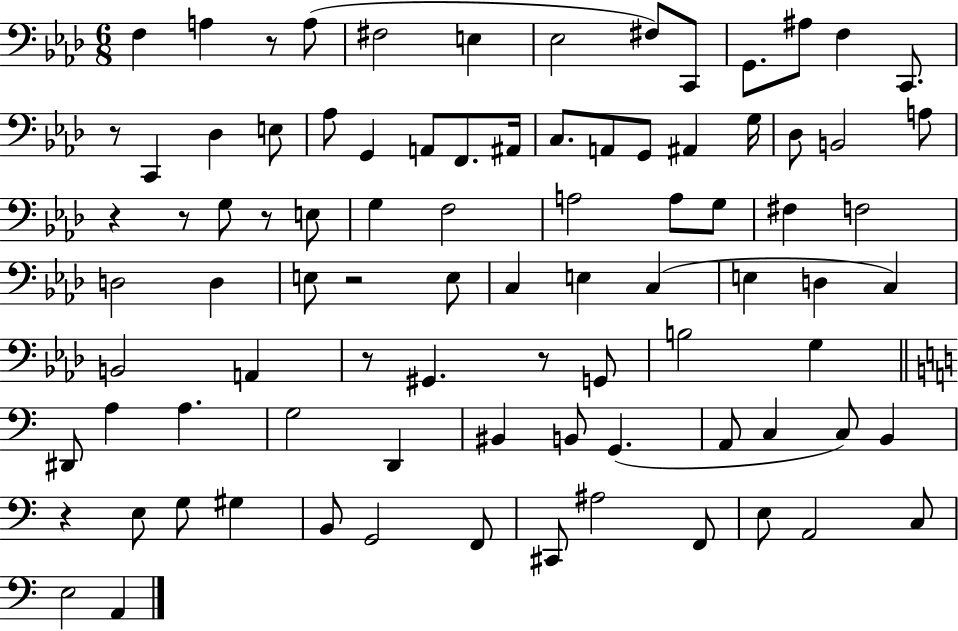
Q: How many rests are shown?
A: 9